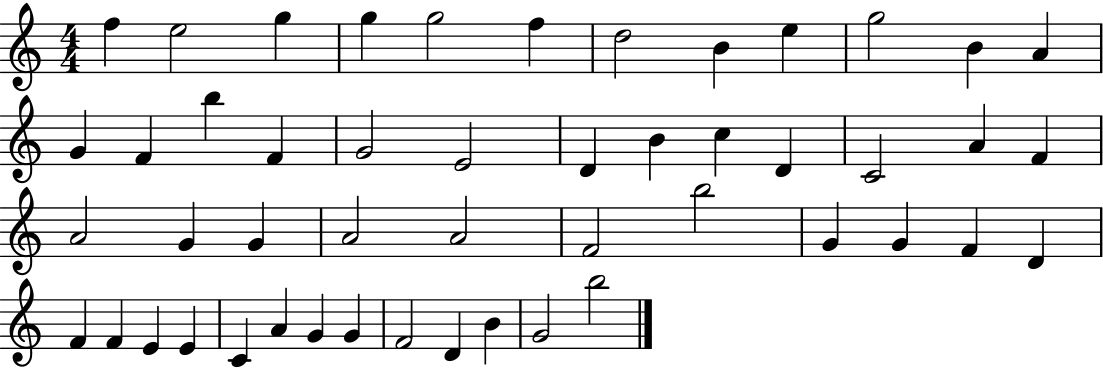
{
  \clef treble
  \numericTimeSignature
  \time 4/4
  \key c \major
  f''4 e''2 g''4 | g''4 g''2 f''4 | d''2 b'4 e''4 | g''2 b'4 a'4 | \break g'4 f'4 b''4 f'4 | g'2 e'2 | d'4 b'4 c''4 d'4 | c'2 a'4 f'4 | \break a'2 g'4 g'4 | a'2 a'2 | f'2 b''2 | g'4 g'4 f'4 d'4 | \break f'4 f'4 e'4 e'4 | c'4 a'4 g'4 g'4 | f'2 d'4 b'4 | g'2 b''2 | \break \bar "|."
}